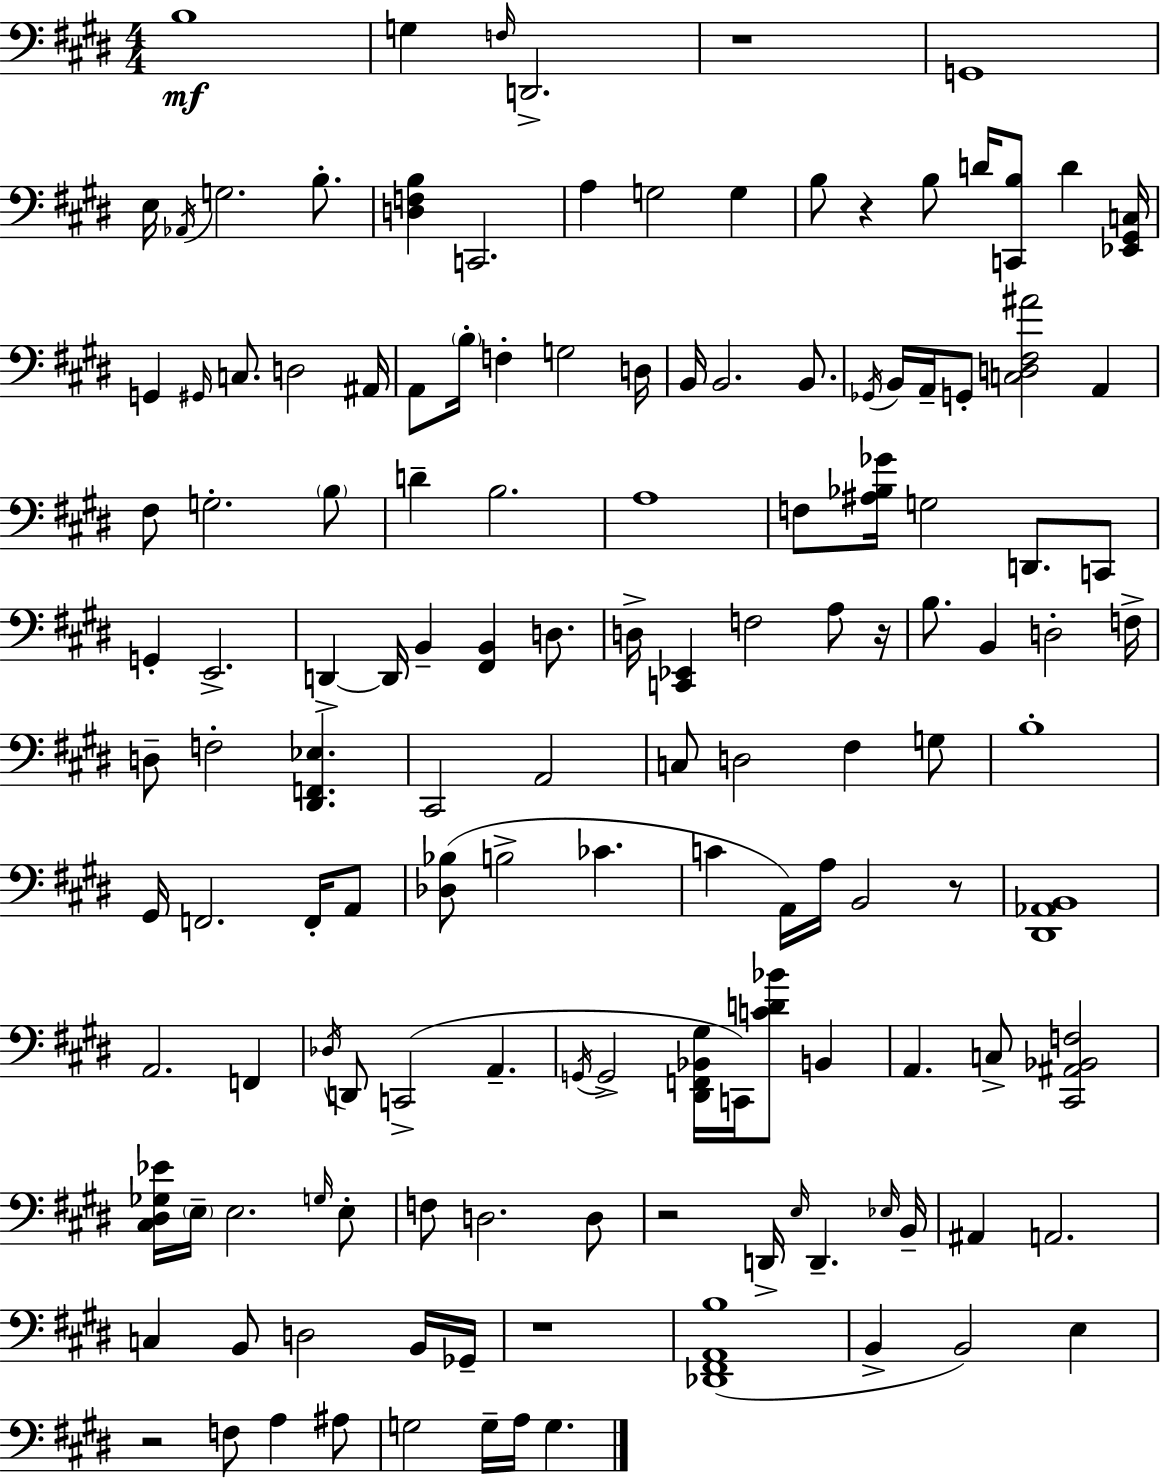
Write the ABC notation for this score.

X:1
T:
M:4/4
L:1/8
K:E clef=bass
!mf!B,8 | =G,2 {=F,/2} !accent!=D,,6 | z8 | =G,,8 |
E,/2 {/_A,,/2} =G,6 .B,3/2 | [=D,=F,B,]2 =C,,6 | A,2 =G,4 =G,2 | B, z2 B, =D/2 [=C,,B,] =D2 [_E,,G,,=C,]/2 |
=G,,2 {^G,,/2} =C,3/2 =D,4 ^A,,/2 | A,, .B,/2 .=F,2 =G,4 =D,/2 | B,,/2 B,,6 B,,3/2 | {/_G,,/2} B,,/2 !tenuto!A,,/2 .=G,, [=C,=D,F,^A]4 =A,,2 |
F, .=G,6 B, | !tenuto!=D2 B,6 | A,8 | =F, [^A,_B,_G]/2 =G,4 =D,,3/2 =C,, |
.=G,,2 !accent!E,,6 | !accent!=D,,2- =D,,/2 !tenuto!B,,2 [F,,B,,]2 =D,3/2 | !accent!=D,/2 [=C,,_E,,]2 =F,4 A, z/2 | B,3/2 B,,2 .=D,4 !accent!=F,/2 |
!tenuto!=D, .=F,4 [^D,,=F,,_E,]3 | C,,4 A,,4 | =C, =D,4 F,2 =G, | .B,8 |
G,,/2 =F,,6 .=F,,/2 A,, | ([_D,_B,] !accent!=B,4 _C3 | =C2 A,,/2) A,/2 B,,4 z | [D,,_A,,B,,]8 |
A,,6 =F,,2 | {/_D,/2} =D,, (!accent!=C,,4 !tenuto!A,,3 | {/=G,,/2} !accent!=G,,4 [D,,=F,,_B,,^G,]/2 =C,,/2) [=C=D_B] =B,,2 | A,,3 !accent!=C, [^C,,^A,,_B,,=F,]4 |
[C,D,_G,_E]/2 !tenuto!=E,/2 =E,6 {=G,/2} .=E, | =F, =D,6 =D, | z4 !accent!=D,,/2 {E,/2} !tenuto!=D,,3 {_E,/2} !tenuto!B,,/2 | ^A,,2 =A,,6 |
=C,2 B,, =D,4 B,,/2 !tenuto!_G,,/2 | z8 | ([_D,,F,,A,,B,]8 | !accent!B,,2 B,,4) E,2 |
z4 =F, A,2 ^A, | =G,4 !tenuto!=G,/2 A,/2 =G,3 |]